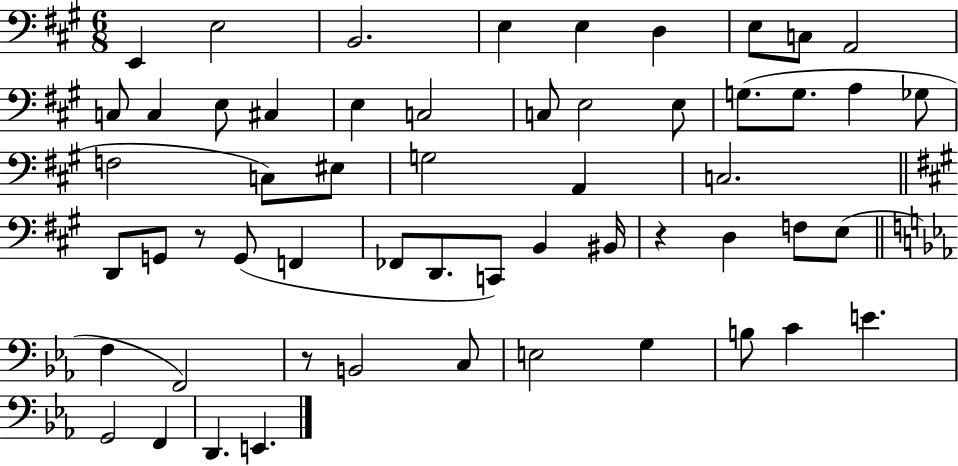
{
  \clef bass
  \numericTimeSignature
  \time 6/8
  \key a \major
  e,4 e2 | b,2. | e4 e4 d4 | e8 c8 a,2 | \break c8 c4 e8 cis4 | e4 c2 | c8 e2 e8 | g8.( g8. a4 ges8 | \break f2 c8) eis8 | g2 a,4 | c2. | \bar "||" \break \key a \major d,8 g,8 r8 g,8( f,4 | fes,8 d,8. c,8) b,4 bis,16 | r4 d4 f8 e8( | \bar "||" \break \key ees \major f4 f,2) | r8 b,2 c8 | e2 g4 | b8 c'4 e'4. | \break g,2 f,4 | d,4. e,4. | \bar "|."
}